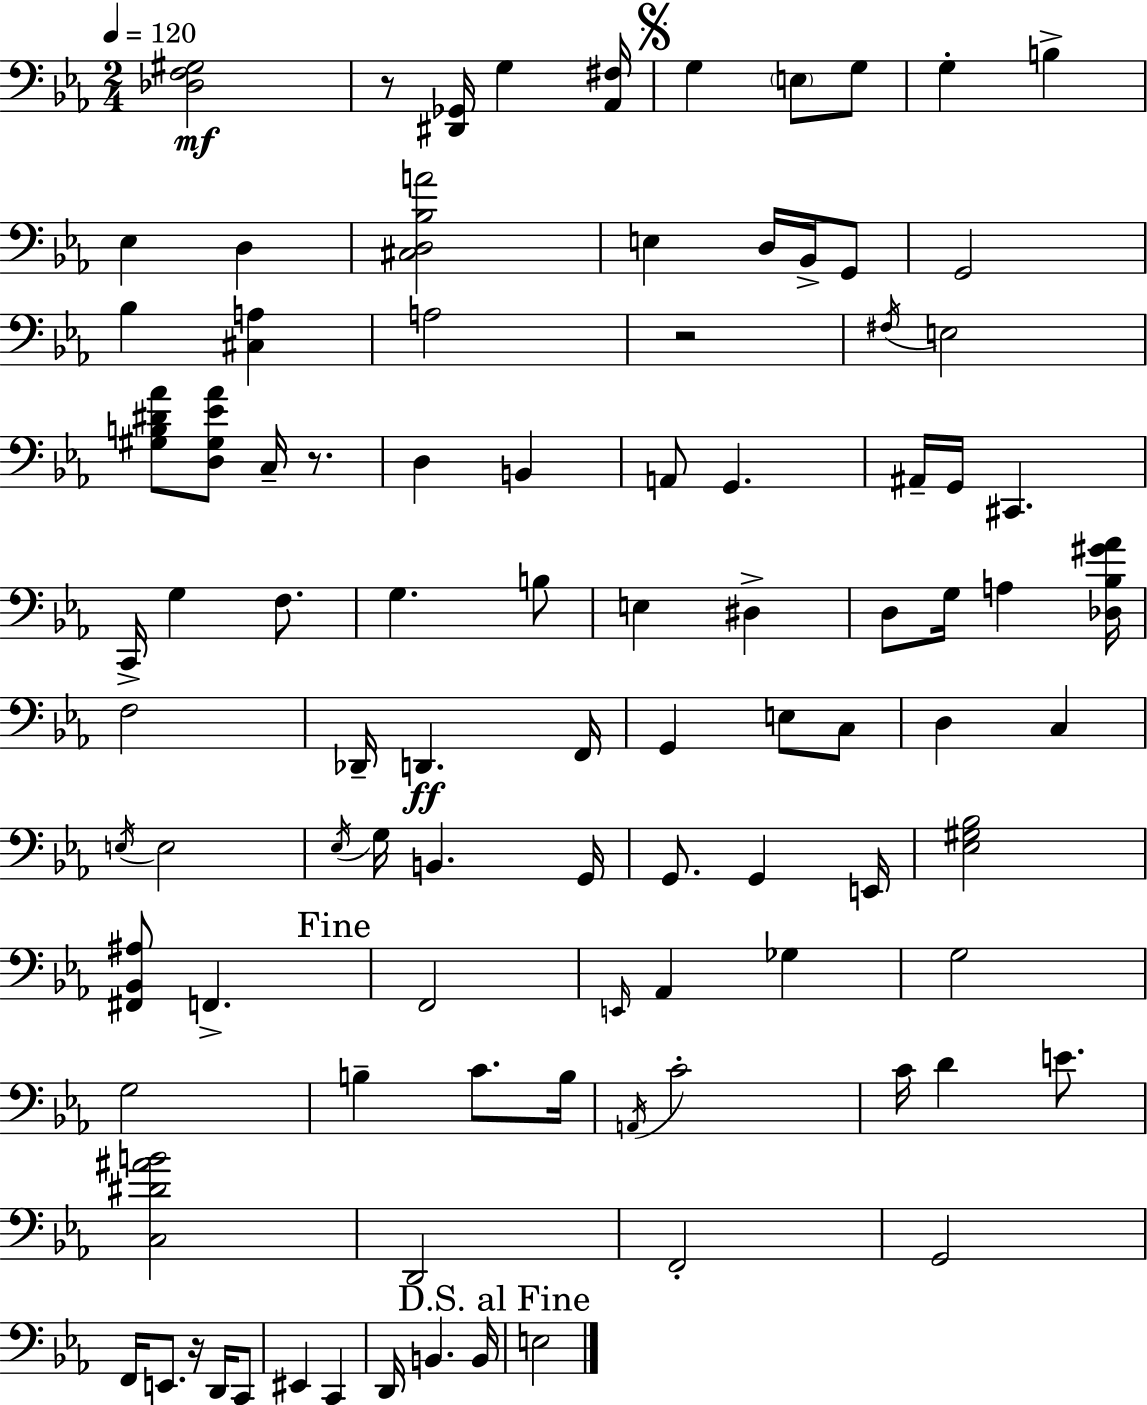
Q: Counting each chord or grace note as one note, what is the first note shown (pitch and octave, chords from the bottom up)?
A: [Db3,F3,G#3]